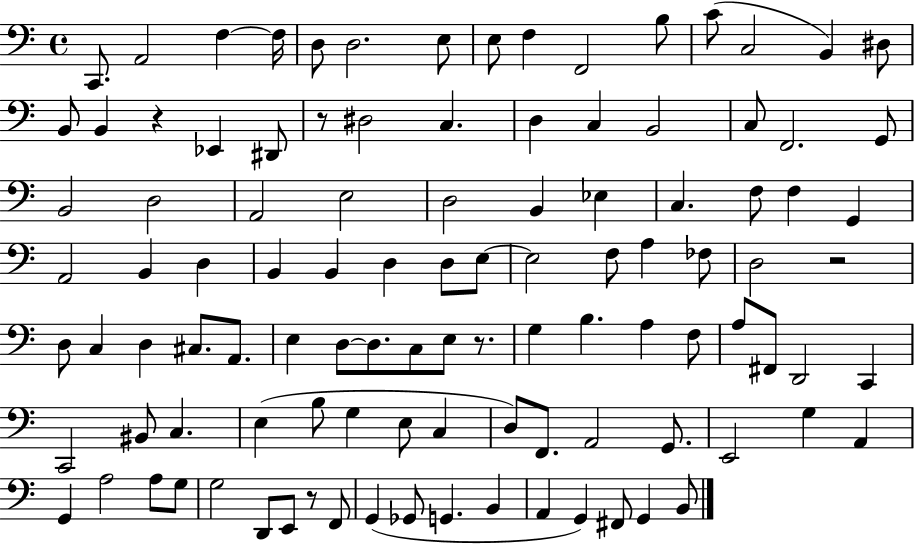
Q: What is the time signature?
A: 4/4